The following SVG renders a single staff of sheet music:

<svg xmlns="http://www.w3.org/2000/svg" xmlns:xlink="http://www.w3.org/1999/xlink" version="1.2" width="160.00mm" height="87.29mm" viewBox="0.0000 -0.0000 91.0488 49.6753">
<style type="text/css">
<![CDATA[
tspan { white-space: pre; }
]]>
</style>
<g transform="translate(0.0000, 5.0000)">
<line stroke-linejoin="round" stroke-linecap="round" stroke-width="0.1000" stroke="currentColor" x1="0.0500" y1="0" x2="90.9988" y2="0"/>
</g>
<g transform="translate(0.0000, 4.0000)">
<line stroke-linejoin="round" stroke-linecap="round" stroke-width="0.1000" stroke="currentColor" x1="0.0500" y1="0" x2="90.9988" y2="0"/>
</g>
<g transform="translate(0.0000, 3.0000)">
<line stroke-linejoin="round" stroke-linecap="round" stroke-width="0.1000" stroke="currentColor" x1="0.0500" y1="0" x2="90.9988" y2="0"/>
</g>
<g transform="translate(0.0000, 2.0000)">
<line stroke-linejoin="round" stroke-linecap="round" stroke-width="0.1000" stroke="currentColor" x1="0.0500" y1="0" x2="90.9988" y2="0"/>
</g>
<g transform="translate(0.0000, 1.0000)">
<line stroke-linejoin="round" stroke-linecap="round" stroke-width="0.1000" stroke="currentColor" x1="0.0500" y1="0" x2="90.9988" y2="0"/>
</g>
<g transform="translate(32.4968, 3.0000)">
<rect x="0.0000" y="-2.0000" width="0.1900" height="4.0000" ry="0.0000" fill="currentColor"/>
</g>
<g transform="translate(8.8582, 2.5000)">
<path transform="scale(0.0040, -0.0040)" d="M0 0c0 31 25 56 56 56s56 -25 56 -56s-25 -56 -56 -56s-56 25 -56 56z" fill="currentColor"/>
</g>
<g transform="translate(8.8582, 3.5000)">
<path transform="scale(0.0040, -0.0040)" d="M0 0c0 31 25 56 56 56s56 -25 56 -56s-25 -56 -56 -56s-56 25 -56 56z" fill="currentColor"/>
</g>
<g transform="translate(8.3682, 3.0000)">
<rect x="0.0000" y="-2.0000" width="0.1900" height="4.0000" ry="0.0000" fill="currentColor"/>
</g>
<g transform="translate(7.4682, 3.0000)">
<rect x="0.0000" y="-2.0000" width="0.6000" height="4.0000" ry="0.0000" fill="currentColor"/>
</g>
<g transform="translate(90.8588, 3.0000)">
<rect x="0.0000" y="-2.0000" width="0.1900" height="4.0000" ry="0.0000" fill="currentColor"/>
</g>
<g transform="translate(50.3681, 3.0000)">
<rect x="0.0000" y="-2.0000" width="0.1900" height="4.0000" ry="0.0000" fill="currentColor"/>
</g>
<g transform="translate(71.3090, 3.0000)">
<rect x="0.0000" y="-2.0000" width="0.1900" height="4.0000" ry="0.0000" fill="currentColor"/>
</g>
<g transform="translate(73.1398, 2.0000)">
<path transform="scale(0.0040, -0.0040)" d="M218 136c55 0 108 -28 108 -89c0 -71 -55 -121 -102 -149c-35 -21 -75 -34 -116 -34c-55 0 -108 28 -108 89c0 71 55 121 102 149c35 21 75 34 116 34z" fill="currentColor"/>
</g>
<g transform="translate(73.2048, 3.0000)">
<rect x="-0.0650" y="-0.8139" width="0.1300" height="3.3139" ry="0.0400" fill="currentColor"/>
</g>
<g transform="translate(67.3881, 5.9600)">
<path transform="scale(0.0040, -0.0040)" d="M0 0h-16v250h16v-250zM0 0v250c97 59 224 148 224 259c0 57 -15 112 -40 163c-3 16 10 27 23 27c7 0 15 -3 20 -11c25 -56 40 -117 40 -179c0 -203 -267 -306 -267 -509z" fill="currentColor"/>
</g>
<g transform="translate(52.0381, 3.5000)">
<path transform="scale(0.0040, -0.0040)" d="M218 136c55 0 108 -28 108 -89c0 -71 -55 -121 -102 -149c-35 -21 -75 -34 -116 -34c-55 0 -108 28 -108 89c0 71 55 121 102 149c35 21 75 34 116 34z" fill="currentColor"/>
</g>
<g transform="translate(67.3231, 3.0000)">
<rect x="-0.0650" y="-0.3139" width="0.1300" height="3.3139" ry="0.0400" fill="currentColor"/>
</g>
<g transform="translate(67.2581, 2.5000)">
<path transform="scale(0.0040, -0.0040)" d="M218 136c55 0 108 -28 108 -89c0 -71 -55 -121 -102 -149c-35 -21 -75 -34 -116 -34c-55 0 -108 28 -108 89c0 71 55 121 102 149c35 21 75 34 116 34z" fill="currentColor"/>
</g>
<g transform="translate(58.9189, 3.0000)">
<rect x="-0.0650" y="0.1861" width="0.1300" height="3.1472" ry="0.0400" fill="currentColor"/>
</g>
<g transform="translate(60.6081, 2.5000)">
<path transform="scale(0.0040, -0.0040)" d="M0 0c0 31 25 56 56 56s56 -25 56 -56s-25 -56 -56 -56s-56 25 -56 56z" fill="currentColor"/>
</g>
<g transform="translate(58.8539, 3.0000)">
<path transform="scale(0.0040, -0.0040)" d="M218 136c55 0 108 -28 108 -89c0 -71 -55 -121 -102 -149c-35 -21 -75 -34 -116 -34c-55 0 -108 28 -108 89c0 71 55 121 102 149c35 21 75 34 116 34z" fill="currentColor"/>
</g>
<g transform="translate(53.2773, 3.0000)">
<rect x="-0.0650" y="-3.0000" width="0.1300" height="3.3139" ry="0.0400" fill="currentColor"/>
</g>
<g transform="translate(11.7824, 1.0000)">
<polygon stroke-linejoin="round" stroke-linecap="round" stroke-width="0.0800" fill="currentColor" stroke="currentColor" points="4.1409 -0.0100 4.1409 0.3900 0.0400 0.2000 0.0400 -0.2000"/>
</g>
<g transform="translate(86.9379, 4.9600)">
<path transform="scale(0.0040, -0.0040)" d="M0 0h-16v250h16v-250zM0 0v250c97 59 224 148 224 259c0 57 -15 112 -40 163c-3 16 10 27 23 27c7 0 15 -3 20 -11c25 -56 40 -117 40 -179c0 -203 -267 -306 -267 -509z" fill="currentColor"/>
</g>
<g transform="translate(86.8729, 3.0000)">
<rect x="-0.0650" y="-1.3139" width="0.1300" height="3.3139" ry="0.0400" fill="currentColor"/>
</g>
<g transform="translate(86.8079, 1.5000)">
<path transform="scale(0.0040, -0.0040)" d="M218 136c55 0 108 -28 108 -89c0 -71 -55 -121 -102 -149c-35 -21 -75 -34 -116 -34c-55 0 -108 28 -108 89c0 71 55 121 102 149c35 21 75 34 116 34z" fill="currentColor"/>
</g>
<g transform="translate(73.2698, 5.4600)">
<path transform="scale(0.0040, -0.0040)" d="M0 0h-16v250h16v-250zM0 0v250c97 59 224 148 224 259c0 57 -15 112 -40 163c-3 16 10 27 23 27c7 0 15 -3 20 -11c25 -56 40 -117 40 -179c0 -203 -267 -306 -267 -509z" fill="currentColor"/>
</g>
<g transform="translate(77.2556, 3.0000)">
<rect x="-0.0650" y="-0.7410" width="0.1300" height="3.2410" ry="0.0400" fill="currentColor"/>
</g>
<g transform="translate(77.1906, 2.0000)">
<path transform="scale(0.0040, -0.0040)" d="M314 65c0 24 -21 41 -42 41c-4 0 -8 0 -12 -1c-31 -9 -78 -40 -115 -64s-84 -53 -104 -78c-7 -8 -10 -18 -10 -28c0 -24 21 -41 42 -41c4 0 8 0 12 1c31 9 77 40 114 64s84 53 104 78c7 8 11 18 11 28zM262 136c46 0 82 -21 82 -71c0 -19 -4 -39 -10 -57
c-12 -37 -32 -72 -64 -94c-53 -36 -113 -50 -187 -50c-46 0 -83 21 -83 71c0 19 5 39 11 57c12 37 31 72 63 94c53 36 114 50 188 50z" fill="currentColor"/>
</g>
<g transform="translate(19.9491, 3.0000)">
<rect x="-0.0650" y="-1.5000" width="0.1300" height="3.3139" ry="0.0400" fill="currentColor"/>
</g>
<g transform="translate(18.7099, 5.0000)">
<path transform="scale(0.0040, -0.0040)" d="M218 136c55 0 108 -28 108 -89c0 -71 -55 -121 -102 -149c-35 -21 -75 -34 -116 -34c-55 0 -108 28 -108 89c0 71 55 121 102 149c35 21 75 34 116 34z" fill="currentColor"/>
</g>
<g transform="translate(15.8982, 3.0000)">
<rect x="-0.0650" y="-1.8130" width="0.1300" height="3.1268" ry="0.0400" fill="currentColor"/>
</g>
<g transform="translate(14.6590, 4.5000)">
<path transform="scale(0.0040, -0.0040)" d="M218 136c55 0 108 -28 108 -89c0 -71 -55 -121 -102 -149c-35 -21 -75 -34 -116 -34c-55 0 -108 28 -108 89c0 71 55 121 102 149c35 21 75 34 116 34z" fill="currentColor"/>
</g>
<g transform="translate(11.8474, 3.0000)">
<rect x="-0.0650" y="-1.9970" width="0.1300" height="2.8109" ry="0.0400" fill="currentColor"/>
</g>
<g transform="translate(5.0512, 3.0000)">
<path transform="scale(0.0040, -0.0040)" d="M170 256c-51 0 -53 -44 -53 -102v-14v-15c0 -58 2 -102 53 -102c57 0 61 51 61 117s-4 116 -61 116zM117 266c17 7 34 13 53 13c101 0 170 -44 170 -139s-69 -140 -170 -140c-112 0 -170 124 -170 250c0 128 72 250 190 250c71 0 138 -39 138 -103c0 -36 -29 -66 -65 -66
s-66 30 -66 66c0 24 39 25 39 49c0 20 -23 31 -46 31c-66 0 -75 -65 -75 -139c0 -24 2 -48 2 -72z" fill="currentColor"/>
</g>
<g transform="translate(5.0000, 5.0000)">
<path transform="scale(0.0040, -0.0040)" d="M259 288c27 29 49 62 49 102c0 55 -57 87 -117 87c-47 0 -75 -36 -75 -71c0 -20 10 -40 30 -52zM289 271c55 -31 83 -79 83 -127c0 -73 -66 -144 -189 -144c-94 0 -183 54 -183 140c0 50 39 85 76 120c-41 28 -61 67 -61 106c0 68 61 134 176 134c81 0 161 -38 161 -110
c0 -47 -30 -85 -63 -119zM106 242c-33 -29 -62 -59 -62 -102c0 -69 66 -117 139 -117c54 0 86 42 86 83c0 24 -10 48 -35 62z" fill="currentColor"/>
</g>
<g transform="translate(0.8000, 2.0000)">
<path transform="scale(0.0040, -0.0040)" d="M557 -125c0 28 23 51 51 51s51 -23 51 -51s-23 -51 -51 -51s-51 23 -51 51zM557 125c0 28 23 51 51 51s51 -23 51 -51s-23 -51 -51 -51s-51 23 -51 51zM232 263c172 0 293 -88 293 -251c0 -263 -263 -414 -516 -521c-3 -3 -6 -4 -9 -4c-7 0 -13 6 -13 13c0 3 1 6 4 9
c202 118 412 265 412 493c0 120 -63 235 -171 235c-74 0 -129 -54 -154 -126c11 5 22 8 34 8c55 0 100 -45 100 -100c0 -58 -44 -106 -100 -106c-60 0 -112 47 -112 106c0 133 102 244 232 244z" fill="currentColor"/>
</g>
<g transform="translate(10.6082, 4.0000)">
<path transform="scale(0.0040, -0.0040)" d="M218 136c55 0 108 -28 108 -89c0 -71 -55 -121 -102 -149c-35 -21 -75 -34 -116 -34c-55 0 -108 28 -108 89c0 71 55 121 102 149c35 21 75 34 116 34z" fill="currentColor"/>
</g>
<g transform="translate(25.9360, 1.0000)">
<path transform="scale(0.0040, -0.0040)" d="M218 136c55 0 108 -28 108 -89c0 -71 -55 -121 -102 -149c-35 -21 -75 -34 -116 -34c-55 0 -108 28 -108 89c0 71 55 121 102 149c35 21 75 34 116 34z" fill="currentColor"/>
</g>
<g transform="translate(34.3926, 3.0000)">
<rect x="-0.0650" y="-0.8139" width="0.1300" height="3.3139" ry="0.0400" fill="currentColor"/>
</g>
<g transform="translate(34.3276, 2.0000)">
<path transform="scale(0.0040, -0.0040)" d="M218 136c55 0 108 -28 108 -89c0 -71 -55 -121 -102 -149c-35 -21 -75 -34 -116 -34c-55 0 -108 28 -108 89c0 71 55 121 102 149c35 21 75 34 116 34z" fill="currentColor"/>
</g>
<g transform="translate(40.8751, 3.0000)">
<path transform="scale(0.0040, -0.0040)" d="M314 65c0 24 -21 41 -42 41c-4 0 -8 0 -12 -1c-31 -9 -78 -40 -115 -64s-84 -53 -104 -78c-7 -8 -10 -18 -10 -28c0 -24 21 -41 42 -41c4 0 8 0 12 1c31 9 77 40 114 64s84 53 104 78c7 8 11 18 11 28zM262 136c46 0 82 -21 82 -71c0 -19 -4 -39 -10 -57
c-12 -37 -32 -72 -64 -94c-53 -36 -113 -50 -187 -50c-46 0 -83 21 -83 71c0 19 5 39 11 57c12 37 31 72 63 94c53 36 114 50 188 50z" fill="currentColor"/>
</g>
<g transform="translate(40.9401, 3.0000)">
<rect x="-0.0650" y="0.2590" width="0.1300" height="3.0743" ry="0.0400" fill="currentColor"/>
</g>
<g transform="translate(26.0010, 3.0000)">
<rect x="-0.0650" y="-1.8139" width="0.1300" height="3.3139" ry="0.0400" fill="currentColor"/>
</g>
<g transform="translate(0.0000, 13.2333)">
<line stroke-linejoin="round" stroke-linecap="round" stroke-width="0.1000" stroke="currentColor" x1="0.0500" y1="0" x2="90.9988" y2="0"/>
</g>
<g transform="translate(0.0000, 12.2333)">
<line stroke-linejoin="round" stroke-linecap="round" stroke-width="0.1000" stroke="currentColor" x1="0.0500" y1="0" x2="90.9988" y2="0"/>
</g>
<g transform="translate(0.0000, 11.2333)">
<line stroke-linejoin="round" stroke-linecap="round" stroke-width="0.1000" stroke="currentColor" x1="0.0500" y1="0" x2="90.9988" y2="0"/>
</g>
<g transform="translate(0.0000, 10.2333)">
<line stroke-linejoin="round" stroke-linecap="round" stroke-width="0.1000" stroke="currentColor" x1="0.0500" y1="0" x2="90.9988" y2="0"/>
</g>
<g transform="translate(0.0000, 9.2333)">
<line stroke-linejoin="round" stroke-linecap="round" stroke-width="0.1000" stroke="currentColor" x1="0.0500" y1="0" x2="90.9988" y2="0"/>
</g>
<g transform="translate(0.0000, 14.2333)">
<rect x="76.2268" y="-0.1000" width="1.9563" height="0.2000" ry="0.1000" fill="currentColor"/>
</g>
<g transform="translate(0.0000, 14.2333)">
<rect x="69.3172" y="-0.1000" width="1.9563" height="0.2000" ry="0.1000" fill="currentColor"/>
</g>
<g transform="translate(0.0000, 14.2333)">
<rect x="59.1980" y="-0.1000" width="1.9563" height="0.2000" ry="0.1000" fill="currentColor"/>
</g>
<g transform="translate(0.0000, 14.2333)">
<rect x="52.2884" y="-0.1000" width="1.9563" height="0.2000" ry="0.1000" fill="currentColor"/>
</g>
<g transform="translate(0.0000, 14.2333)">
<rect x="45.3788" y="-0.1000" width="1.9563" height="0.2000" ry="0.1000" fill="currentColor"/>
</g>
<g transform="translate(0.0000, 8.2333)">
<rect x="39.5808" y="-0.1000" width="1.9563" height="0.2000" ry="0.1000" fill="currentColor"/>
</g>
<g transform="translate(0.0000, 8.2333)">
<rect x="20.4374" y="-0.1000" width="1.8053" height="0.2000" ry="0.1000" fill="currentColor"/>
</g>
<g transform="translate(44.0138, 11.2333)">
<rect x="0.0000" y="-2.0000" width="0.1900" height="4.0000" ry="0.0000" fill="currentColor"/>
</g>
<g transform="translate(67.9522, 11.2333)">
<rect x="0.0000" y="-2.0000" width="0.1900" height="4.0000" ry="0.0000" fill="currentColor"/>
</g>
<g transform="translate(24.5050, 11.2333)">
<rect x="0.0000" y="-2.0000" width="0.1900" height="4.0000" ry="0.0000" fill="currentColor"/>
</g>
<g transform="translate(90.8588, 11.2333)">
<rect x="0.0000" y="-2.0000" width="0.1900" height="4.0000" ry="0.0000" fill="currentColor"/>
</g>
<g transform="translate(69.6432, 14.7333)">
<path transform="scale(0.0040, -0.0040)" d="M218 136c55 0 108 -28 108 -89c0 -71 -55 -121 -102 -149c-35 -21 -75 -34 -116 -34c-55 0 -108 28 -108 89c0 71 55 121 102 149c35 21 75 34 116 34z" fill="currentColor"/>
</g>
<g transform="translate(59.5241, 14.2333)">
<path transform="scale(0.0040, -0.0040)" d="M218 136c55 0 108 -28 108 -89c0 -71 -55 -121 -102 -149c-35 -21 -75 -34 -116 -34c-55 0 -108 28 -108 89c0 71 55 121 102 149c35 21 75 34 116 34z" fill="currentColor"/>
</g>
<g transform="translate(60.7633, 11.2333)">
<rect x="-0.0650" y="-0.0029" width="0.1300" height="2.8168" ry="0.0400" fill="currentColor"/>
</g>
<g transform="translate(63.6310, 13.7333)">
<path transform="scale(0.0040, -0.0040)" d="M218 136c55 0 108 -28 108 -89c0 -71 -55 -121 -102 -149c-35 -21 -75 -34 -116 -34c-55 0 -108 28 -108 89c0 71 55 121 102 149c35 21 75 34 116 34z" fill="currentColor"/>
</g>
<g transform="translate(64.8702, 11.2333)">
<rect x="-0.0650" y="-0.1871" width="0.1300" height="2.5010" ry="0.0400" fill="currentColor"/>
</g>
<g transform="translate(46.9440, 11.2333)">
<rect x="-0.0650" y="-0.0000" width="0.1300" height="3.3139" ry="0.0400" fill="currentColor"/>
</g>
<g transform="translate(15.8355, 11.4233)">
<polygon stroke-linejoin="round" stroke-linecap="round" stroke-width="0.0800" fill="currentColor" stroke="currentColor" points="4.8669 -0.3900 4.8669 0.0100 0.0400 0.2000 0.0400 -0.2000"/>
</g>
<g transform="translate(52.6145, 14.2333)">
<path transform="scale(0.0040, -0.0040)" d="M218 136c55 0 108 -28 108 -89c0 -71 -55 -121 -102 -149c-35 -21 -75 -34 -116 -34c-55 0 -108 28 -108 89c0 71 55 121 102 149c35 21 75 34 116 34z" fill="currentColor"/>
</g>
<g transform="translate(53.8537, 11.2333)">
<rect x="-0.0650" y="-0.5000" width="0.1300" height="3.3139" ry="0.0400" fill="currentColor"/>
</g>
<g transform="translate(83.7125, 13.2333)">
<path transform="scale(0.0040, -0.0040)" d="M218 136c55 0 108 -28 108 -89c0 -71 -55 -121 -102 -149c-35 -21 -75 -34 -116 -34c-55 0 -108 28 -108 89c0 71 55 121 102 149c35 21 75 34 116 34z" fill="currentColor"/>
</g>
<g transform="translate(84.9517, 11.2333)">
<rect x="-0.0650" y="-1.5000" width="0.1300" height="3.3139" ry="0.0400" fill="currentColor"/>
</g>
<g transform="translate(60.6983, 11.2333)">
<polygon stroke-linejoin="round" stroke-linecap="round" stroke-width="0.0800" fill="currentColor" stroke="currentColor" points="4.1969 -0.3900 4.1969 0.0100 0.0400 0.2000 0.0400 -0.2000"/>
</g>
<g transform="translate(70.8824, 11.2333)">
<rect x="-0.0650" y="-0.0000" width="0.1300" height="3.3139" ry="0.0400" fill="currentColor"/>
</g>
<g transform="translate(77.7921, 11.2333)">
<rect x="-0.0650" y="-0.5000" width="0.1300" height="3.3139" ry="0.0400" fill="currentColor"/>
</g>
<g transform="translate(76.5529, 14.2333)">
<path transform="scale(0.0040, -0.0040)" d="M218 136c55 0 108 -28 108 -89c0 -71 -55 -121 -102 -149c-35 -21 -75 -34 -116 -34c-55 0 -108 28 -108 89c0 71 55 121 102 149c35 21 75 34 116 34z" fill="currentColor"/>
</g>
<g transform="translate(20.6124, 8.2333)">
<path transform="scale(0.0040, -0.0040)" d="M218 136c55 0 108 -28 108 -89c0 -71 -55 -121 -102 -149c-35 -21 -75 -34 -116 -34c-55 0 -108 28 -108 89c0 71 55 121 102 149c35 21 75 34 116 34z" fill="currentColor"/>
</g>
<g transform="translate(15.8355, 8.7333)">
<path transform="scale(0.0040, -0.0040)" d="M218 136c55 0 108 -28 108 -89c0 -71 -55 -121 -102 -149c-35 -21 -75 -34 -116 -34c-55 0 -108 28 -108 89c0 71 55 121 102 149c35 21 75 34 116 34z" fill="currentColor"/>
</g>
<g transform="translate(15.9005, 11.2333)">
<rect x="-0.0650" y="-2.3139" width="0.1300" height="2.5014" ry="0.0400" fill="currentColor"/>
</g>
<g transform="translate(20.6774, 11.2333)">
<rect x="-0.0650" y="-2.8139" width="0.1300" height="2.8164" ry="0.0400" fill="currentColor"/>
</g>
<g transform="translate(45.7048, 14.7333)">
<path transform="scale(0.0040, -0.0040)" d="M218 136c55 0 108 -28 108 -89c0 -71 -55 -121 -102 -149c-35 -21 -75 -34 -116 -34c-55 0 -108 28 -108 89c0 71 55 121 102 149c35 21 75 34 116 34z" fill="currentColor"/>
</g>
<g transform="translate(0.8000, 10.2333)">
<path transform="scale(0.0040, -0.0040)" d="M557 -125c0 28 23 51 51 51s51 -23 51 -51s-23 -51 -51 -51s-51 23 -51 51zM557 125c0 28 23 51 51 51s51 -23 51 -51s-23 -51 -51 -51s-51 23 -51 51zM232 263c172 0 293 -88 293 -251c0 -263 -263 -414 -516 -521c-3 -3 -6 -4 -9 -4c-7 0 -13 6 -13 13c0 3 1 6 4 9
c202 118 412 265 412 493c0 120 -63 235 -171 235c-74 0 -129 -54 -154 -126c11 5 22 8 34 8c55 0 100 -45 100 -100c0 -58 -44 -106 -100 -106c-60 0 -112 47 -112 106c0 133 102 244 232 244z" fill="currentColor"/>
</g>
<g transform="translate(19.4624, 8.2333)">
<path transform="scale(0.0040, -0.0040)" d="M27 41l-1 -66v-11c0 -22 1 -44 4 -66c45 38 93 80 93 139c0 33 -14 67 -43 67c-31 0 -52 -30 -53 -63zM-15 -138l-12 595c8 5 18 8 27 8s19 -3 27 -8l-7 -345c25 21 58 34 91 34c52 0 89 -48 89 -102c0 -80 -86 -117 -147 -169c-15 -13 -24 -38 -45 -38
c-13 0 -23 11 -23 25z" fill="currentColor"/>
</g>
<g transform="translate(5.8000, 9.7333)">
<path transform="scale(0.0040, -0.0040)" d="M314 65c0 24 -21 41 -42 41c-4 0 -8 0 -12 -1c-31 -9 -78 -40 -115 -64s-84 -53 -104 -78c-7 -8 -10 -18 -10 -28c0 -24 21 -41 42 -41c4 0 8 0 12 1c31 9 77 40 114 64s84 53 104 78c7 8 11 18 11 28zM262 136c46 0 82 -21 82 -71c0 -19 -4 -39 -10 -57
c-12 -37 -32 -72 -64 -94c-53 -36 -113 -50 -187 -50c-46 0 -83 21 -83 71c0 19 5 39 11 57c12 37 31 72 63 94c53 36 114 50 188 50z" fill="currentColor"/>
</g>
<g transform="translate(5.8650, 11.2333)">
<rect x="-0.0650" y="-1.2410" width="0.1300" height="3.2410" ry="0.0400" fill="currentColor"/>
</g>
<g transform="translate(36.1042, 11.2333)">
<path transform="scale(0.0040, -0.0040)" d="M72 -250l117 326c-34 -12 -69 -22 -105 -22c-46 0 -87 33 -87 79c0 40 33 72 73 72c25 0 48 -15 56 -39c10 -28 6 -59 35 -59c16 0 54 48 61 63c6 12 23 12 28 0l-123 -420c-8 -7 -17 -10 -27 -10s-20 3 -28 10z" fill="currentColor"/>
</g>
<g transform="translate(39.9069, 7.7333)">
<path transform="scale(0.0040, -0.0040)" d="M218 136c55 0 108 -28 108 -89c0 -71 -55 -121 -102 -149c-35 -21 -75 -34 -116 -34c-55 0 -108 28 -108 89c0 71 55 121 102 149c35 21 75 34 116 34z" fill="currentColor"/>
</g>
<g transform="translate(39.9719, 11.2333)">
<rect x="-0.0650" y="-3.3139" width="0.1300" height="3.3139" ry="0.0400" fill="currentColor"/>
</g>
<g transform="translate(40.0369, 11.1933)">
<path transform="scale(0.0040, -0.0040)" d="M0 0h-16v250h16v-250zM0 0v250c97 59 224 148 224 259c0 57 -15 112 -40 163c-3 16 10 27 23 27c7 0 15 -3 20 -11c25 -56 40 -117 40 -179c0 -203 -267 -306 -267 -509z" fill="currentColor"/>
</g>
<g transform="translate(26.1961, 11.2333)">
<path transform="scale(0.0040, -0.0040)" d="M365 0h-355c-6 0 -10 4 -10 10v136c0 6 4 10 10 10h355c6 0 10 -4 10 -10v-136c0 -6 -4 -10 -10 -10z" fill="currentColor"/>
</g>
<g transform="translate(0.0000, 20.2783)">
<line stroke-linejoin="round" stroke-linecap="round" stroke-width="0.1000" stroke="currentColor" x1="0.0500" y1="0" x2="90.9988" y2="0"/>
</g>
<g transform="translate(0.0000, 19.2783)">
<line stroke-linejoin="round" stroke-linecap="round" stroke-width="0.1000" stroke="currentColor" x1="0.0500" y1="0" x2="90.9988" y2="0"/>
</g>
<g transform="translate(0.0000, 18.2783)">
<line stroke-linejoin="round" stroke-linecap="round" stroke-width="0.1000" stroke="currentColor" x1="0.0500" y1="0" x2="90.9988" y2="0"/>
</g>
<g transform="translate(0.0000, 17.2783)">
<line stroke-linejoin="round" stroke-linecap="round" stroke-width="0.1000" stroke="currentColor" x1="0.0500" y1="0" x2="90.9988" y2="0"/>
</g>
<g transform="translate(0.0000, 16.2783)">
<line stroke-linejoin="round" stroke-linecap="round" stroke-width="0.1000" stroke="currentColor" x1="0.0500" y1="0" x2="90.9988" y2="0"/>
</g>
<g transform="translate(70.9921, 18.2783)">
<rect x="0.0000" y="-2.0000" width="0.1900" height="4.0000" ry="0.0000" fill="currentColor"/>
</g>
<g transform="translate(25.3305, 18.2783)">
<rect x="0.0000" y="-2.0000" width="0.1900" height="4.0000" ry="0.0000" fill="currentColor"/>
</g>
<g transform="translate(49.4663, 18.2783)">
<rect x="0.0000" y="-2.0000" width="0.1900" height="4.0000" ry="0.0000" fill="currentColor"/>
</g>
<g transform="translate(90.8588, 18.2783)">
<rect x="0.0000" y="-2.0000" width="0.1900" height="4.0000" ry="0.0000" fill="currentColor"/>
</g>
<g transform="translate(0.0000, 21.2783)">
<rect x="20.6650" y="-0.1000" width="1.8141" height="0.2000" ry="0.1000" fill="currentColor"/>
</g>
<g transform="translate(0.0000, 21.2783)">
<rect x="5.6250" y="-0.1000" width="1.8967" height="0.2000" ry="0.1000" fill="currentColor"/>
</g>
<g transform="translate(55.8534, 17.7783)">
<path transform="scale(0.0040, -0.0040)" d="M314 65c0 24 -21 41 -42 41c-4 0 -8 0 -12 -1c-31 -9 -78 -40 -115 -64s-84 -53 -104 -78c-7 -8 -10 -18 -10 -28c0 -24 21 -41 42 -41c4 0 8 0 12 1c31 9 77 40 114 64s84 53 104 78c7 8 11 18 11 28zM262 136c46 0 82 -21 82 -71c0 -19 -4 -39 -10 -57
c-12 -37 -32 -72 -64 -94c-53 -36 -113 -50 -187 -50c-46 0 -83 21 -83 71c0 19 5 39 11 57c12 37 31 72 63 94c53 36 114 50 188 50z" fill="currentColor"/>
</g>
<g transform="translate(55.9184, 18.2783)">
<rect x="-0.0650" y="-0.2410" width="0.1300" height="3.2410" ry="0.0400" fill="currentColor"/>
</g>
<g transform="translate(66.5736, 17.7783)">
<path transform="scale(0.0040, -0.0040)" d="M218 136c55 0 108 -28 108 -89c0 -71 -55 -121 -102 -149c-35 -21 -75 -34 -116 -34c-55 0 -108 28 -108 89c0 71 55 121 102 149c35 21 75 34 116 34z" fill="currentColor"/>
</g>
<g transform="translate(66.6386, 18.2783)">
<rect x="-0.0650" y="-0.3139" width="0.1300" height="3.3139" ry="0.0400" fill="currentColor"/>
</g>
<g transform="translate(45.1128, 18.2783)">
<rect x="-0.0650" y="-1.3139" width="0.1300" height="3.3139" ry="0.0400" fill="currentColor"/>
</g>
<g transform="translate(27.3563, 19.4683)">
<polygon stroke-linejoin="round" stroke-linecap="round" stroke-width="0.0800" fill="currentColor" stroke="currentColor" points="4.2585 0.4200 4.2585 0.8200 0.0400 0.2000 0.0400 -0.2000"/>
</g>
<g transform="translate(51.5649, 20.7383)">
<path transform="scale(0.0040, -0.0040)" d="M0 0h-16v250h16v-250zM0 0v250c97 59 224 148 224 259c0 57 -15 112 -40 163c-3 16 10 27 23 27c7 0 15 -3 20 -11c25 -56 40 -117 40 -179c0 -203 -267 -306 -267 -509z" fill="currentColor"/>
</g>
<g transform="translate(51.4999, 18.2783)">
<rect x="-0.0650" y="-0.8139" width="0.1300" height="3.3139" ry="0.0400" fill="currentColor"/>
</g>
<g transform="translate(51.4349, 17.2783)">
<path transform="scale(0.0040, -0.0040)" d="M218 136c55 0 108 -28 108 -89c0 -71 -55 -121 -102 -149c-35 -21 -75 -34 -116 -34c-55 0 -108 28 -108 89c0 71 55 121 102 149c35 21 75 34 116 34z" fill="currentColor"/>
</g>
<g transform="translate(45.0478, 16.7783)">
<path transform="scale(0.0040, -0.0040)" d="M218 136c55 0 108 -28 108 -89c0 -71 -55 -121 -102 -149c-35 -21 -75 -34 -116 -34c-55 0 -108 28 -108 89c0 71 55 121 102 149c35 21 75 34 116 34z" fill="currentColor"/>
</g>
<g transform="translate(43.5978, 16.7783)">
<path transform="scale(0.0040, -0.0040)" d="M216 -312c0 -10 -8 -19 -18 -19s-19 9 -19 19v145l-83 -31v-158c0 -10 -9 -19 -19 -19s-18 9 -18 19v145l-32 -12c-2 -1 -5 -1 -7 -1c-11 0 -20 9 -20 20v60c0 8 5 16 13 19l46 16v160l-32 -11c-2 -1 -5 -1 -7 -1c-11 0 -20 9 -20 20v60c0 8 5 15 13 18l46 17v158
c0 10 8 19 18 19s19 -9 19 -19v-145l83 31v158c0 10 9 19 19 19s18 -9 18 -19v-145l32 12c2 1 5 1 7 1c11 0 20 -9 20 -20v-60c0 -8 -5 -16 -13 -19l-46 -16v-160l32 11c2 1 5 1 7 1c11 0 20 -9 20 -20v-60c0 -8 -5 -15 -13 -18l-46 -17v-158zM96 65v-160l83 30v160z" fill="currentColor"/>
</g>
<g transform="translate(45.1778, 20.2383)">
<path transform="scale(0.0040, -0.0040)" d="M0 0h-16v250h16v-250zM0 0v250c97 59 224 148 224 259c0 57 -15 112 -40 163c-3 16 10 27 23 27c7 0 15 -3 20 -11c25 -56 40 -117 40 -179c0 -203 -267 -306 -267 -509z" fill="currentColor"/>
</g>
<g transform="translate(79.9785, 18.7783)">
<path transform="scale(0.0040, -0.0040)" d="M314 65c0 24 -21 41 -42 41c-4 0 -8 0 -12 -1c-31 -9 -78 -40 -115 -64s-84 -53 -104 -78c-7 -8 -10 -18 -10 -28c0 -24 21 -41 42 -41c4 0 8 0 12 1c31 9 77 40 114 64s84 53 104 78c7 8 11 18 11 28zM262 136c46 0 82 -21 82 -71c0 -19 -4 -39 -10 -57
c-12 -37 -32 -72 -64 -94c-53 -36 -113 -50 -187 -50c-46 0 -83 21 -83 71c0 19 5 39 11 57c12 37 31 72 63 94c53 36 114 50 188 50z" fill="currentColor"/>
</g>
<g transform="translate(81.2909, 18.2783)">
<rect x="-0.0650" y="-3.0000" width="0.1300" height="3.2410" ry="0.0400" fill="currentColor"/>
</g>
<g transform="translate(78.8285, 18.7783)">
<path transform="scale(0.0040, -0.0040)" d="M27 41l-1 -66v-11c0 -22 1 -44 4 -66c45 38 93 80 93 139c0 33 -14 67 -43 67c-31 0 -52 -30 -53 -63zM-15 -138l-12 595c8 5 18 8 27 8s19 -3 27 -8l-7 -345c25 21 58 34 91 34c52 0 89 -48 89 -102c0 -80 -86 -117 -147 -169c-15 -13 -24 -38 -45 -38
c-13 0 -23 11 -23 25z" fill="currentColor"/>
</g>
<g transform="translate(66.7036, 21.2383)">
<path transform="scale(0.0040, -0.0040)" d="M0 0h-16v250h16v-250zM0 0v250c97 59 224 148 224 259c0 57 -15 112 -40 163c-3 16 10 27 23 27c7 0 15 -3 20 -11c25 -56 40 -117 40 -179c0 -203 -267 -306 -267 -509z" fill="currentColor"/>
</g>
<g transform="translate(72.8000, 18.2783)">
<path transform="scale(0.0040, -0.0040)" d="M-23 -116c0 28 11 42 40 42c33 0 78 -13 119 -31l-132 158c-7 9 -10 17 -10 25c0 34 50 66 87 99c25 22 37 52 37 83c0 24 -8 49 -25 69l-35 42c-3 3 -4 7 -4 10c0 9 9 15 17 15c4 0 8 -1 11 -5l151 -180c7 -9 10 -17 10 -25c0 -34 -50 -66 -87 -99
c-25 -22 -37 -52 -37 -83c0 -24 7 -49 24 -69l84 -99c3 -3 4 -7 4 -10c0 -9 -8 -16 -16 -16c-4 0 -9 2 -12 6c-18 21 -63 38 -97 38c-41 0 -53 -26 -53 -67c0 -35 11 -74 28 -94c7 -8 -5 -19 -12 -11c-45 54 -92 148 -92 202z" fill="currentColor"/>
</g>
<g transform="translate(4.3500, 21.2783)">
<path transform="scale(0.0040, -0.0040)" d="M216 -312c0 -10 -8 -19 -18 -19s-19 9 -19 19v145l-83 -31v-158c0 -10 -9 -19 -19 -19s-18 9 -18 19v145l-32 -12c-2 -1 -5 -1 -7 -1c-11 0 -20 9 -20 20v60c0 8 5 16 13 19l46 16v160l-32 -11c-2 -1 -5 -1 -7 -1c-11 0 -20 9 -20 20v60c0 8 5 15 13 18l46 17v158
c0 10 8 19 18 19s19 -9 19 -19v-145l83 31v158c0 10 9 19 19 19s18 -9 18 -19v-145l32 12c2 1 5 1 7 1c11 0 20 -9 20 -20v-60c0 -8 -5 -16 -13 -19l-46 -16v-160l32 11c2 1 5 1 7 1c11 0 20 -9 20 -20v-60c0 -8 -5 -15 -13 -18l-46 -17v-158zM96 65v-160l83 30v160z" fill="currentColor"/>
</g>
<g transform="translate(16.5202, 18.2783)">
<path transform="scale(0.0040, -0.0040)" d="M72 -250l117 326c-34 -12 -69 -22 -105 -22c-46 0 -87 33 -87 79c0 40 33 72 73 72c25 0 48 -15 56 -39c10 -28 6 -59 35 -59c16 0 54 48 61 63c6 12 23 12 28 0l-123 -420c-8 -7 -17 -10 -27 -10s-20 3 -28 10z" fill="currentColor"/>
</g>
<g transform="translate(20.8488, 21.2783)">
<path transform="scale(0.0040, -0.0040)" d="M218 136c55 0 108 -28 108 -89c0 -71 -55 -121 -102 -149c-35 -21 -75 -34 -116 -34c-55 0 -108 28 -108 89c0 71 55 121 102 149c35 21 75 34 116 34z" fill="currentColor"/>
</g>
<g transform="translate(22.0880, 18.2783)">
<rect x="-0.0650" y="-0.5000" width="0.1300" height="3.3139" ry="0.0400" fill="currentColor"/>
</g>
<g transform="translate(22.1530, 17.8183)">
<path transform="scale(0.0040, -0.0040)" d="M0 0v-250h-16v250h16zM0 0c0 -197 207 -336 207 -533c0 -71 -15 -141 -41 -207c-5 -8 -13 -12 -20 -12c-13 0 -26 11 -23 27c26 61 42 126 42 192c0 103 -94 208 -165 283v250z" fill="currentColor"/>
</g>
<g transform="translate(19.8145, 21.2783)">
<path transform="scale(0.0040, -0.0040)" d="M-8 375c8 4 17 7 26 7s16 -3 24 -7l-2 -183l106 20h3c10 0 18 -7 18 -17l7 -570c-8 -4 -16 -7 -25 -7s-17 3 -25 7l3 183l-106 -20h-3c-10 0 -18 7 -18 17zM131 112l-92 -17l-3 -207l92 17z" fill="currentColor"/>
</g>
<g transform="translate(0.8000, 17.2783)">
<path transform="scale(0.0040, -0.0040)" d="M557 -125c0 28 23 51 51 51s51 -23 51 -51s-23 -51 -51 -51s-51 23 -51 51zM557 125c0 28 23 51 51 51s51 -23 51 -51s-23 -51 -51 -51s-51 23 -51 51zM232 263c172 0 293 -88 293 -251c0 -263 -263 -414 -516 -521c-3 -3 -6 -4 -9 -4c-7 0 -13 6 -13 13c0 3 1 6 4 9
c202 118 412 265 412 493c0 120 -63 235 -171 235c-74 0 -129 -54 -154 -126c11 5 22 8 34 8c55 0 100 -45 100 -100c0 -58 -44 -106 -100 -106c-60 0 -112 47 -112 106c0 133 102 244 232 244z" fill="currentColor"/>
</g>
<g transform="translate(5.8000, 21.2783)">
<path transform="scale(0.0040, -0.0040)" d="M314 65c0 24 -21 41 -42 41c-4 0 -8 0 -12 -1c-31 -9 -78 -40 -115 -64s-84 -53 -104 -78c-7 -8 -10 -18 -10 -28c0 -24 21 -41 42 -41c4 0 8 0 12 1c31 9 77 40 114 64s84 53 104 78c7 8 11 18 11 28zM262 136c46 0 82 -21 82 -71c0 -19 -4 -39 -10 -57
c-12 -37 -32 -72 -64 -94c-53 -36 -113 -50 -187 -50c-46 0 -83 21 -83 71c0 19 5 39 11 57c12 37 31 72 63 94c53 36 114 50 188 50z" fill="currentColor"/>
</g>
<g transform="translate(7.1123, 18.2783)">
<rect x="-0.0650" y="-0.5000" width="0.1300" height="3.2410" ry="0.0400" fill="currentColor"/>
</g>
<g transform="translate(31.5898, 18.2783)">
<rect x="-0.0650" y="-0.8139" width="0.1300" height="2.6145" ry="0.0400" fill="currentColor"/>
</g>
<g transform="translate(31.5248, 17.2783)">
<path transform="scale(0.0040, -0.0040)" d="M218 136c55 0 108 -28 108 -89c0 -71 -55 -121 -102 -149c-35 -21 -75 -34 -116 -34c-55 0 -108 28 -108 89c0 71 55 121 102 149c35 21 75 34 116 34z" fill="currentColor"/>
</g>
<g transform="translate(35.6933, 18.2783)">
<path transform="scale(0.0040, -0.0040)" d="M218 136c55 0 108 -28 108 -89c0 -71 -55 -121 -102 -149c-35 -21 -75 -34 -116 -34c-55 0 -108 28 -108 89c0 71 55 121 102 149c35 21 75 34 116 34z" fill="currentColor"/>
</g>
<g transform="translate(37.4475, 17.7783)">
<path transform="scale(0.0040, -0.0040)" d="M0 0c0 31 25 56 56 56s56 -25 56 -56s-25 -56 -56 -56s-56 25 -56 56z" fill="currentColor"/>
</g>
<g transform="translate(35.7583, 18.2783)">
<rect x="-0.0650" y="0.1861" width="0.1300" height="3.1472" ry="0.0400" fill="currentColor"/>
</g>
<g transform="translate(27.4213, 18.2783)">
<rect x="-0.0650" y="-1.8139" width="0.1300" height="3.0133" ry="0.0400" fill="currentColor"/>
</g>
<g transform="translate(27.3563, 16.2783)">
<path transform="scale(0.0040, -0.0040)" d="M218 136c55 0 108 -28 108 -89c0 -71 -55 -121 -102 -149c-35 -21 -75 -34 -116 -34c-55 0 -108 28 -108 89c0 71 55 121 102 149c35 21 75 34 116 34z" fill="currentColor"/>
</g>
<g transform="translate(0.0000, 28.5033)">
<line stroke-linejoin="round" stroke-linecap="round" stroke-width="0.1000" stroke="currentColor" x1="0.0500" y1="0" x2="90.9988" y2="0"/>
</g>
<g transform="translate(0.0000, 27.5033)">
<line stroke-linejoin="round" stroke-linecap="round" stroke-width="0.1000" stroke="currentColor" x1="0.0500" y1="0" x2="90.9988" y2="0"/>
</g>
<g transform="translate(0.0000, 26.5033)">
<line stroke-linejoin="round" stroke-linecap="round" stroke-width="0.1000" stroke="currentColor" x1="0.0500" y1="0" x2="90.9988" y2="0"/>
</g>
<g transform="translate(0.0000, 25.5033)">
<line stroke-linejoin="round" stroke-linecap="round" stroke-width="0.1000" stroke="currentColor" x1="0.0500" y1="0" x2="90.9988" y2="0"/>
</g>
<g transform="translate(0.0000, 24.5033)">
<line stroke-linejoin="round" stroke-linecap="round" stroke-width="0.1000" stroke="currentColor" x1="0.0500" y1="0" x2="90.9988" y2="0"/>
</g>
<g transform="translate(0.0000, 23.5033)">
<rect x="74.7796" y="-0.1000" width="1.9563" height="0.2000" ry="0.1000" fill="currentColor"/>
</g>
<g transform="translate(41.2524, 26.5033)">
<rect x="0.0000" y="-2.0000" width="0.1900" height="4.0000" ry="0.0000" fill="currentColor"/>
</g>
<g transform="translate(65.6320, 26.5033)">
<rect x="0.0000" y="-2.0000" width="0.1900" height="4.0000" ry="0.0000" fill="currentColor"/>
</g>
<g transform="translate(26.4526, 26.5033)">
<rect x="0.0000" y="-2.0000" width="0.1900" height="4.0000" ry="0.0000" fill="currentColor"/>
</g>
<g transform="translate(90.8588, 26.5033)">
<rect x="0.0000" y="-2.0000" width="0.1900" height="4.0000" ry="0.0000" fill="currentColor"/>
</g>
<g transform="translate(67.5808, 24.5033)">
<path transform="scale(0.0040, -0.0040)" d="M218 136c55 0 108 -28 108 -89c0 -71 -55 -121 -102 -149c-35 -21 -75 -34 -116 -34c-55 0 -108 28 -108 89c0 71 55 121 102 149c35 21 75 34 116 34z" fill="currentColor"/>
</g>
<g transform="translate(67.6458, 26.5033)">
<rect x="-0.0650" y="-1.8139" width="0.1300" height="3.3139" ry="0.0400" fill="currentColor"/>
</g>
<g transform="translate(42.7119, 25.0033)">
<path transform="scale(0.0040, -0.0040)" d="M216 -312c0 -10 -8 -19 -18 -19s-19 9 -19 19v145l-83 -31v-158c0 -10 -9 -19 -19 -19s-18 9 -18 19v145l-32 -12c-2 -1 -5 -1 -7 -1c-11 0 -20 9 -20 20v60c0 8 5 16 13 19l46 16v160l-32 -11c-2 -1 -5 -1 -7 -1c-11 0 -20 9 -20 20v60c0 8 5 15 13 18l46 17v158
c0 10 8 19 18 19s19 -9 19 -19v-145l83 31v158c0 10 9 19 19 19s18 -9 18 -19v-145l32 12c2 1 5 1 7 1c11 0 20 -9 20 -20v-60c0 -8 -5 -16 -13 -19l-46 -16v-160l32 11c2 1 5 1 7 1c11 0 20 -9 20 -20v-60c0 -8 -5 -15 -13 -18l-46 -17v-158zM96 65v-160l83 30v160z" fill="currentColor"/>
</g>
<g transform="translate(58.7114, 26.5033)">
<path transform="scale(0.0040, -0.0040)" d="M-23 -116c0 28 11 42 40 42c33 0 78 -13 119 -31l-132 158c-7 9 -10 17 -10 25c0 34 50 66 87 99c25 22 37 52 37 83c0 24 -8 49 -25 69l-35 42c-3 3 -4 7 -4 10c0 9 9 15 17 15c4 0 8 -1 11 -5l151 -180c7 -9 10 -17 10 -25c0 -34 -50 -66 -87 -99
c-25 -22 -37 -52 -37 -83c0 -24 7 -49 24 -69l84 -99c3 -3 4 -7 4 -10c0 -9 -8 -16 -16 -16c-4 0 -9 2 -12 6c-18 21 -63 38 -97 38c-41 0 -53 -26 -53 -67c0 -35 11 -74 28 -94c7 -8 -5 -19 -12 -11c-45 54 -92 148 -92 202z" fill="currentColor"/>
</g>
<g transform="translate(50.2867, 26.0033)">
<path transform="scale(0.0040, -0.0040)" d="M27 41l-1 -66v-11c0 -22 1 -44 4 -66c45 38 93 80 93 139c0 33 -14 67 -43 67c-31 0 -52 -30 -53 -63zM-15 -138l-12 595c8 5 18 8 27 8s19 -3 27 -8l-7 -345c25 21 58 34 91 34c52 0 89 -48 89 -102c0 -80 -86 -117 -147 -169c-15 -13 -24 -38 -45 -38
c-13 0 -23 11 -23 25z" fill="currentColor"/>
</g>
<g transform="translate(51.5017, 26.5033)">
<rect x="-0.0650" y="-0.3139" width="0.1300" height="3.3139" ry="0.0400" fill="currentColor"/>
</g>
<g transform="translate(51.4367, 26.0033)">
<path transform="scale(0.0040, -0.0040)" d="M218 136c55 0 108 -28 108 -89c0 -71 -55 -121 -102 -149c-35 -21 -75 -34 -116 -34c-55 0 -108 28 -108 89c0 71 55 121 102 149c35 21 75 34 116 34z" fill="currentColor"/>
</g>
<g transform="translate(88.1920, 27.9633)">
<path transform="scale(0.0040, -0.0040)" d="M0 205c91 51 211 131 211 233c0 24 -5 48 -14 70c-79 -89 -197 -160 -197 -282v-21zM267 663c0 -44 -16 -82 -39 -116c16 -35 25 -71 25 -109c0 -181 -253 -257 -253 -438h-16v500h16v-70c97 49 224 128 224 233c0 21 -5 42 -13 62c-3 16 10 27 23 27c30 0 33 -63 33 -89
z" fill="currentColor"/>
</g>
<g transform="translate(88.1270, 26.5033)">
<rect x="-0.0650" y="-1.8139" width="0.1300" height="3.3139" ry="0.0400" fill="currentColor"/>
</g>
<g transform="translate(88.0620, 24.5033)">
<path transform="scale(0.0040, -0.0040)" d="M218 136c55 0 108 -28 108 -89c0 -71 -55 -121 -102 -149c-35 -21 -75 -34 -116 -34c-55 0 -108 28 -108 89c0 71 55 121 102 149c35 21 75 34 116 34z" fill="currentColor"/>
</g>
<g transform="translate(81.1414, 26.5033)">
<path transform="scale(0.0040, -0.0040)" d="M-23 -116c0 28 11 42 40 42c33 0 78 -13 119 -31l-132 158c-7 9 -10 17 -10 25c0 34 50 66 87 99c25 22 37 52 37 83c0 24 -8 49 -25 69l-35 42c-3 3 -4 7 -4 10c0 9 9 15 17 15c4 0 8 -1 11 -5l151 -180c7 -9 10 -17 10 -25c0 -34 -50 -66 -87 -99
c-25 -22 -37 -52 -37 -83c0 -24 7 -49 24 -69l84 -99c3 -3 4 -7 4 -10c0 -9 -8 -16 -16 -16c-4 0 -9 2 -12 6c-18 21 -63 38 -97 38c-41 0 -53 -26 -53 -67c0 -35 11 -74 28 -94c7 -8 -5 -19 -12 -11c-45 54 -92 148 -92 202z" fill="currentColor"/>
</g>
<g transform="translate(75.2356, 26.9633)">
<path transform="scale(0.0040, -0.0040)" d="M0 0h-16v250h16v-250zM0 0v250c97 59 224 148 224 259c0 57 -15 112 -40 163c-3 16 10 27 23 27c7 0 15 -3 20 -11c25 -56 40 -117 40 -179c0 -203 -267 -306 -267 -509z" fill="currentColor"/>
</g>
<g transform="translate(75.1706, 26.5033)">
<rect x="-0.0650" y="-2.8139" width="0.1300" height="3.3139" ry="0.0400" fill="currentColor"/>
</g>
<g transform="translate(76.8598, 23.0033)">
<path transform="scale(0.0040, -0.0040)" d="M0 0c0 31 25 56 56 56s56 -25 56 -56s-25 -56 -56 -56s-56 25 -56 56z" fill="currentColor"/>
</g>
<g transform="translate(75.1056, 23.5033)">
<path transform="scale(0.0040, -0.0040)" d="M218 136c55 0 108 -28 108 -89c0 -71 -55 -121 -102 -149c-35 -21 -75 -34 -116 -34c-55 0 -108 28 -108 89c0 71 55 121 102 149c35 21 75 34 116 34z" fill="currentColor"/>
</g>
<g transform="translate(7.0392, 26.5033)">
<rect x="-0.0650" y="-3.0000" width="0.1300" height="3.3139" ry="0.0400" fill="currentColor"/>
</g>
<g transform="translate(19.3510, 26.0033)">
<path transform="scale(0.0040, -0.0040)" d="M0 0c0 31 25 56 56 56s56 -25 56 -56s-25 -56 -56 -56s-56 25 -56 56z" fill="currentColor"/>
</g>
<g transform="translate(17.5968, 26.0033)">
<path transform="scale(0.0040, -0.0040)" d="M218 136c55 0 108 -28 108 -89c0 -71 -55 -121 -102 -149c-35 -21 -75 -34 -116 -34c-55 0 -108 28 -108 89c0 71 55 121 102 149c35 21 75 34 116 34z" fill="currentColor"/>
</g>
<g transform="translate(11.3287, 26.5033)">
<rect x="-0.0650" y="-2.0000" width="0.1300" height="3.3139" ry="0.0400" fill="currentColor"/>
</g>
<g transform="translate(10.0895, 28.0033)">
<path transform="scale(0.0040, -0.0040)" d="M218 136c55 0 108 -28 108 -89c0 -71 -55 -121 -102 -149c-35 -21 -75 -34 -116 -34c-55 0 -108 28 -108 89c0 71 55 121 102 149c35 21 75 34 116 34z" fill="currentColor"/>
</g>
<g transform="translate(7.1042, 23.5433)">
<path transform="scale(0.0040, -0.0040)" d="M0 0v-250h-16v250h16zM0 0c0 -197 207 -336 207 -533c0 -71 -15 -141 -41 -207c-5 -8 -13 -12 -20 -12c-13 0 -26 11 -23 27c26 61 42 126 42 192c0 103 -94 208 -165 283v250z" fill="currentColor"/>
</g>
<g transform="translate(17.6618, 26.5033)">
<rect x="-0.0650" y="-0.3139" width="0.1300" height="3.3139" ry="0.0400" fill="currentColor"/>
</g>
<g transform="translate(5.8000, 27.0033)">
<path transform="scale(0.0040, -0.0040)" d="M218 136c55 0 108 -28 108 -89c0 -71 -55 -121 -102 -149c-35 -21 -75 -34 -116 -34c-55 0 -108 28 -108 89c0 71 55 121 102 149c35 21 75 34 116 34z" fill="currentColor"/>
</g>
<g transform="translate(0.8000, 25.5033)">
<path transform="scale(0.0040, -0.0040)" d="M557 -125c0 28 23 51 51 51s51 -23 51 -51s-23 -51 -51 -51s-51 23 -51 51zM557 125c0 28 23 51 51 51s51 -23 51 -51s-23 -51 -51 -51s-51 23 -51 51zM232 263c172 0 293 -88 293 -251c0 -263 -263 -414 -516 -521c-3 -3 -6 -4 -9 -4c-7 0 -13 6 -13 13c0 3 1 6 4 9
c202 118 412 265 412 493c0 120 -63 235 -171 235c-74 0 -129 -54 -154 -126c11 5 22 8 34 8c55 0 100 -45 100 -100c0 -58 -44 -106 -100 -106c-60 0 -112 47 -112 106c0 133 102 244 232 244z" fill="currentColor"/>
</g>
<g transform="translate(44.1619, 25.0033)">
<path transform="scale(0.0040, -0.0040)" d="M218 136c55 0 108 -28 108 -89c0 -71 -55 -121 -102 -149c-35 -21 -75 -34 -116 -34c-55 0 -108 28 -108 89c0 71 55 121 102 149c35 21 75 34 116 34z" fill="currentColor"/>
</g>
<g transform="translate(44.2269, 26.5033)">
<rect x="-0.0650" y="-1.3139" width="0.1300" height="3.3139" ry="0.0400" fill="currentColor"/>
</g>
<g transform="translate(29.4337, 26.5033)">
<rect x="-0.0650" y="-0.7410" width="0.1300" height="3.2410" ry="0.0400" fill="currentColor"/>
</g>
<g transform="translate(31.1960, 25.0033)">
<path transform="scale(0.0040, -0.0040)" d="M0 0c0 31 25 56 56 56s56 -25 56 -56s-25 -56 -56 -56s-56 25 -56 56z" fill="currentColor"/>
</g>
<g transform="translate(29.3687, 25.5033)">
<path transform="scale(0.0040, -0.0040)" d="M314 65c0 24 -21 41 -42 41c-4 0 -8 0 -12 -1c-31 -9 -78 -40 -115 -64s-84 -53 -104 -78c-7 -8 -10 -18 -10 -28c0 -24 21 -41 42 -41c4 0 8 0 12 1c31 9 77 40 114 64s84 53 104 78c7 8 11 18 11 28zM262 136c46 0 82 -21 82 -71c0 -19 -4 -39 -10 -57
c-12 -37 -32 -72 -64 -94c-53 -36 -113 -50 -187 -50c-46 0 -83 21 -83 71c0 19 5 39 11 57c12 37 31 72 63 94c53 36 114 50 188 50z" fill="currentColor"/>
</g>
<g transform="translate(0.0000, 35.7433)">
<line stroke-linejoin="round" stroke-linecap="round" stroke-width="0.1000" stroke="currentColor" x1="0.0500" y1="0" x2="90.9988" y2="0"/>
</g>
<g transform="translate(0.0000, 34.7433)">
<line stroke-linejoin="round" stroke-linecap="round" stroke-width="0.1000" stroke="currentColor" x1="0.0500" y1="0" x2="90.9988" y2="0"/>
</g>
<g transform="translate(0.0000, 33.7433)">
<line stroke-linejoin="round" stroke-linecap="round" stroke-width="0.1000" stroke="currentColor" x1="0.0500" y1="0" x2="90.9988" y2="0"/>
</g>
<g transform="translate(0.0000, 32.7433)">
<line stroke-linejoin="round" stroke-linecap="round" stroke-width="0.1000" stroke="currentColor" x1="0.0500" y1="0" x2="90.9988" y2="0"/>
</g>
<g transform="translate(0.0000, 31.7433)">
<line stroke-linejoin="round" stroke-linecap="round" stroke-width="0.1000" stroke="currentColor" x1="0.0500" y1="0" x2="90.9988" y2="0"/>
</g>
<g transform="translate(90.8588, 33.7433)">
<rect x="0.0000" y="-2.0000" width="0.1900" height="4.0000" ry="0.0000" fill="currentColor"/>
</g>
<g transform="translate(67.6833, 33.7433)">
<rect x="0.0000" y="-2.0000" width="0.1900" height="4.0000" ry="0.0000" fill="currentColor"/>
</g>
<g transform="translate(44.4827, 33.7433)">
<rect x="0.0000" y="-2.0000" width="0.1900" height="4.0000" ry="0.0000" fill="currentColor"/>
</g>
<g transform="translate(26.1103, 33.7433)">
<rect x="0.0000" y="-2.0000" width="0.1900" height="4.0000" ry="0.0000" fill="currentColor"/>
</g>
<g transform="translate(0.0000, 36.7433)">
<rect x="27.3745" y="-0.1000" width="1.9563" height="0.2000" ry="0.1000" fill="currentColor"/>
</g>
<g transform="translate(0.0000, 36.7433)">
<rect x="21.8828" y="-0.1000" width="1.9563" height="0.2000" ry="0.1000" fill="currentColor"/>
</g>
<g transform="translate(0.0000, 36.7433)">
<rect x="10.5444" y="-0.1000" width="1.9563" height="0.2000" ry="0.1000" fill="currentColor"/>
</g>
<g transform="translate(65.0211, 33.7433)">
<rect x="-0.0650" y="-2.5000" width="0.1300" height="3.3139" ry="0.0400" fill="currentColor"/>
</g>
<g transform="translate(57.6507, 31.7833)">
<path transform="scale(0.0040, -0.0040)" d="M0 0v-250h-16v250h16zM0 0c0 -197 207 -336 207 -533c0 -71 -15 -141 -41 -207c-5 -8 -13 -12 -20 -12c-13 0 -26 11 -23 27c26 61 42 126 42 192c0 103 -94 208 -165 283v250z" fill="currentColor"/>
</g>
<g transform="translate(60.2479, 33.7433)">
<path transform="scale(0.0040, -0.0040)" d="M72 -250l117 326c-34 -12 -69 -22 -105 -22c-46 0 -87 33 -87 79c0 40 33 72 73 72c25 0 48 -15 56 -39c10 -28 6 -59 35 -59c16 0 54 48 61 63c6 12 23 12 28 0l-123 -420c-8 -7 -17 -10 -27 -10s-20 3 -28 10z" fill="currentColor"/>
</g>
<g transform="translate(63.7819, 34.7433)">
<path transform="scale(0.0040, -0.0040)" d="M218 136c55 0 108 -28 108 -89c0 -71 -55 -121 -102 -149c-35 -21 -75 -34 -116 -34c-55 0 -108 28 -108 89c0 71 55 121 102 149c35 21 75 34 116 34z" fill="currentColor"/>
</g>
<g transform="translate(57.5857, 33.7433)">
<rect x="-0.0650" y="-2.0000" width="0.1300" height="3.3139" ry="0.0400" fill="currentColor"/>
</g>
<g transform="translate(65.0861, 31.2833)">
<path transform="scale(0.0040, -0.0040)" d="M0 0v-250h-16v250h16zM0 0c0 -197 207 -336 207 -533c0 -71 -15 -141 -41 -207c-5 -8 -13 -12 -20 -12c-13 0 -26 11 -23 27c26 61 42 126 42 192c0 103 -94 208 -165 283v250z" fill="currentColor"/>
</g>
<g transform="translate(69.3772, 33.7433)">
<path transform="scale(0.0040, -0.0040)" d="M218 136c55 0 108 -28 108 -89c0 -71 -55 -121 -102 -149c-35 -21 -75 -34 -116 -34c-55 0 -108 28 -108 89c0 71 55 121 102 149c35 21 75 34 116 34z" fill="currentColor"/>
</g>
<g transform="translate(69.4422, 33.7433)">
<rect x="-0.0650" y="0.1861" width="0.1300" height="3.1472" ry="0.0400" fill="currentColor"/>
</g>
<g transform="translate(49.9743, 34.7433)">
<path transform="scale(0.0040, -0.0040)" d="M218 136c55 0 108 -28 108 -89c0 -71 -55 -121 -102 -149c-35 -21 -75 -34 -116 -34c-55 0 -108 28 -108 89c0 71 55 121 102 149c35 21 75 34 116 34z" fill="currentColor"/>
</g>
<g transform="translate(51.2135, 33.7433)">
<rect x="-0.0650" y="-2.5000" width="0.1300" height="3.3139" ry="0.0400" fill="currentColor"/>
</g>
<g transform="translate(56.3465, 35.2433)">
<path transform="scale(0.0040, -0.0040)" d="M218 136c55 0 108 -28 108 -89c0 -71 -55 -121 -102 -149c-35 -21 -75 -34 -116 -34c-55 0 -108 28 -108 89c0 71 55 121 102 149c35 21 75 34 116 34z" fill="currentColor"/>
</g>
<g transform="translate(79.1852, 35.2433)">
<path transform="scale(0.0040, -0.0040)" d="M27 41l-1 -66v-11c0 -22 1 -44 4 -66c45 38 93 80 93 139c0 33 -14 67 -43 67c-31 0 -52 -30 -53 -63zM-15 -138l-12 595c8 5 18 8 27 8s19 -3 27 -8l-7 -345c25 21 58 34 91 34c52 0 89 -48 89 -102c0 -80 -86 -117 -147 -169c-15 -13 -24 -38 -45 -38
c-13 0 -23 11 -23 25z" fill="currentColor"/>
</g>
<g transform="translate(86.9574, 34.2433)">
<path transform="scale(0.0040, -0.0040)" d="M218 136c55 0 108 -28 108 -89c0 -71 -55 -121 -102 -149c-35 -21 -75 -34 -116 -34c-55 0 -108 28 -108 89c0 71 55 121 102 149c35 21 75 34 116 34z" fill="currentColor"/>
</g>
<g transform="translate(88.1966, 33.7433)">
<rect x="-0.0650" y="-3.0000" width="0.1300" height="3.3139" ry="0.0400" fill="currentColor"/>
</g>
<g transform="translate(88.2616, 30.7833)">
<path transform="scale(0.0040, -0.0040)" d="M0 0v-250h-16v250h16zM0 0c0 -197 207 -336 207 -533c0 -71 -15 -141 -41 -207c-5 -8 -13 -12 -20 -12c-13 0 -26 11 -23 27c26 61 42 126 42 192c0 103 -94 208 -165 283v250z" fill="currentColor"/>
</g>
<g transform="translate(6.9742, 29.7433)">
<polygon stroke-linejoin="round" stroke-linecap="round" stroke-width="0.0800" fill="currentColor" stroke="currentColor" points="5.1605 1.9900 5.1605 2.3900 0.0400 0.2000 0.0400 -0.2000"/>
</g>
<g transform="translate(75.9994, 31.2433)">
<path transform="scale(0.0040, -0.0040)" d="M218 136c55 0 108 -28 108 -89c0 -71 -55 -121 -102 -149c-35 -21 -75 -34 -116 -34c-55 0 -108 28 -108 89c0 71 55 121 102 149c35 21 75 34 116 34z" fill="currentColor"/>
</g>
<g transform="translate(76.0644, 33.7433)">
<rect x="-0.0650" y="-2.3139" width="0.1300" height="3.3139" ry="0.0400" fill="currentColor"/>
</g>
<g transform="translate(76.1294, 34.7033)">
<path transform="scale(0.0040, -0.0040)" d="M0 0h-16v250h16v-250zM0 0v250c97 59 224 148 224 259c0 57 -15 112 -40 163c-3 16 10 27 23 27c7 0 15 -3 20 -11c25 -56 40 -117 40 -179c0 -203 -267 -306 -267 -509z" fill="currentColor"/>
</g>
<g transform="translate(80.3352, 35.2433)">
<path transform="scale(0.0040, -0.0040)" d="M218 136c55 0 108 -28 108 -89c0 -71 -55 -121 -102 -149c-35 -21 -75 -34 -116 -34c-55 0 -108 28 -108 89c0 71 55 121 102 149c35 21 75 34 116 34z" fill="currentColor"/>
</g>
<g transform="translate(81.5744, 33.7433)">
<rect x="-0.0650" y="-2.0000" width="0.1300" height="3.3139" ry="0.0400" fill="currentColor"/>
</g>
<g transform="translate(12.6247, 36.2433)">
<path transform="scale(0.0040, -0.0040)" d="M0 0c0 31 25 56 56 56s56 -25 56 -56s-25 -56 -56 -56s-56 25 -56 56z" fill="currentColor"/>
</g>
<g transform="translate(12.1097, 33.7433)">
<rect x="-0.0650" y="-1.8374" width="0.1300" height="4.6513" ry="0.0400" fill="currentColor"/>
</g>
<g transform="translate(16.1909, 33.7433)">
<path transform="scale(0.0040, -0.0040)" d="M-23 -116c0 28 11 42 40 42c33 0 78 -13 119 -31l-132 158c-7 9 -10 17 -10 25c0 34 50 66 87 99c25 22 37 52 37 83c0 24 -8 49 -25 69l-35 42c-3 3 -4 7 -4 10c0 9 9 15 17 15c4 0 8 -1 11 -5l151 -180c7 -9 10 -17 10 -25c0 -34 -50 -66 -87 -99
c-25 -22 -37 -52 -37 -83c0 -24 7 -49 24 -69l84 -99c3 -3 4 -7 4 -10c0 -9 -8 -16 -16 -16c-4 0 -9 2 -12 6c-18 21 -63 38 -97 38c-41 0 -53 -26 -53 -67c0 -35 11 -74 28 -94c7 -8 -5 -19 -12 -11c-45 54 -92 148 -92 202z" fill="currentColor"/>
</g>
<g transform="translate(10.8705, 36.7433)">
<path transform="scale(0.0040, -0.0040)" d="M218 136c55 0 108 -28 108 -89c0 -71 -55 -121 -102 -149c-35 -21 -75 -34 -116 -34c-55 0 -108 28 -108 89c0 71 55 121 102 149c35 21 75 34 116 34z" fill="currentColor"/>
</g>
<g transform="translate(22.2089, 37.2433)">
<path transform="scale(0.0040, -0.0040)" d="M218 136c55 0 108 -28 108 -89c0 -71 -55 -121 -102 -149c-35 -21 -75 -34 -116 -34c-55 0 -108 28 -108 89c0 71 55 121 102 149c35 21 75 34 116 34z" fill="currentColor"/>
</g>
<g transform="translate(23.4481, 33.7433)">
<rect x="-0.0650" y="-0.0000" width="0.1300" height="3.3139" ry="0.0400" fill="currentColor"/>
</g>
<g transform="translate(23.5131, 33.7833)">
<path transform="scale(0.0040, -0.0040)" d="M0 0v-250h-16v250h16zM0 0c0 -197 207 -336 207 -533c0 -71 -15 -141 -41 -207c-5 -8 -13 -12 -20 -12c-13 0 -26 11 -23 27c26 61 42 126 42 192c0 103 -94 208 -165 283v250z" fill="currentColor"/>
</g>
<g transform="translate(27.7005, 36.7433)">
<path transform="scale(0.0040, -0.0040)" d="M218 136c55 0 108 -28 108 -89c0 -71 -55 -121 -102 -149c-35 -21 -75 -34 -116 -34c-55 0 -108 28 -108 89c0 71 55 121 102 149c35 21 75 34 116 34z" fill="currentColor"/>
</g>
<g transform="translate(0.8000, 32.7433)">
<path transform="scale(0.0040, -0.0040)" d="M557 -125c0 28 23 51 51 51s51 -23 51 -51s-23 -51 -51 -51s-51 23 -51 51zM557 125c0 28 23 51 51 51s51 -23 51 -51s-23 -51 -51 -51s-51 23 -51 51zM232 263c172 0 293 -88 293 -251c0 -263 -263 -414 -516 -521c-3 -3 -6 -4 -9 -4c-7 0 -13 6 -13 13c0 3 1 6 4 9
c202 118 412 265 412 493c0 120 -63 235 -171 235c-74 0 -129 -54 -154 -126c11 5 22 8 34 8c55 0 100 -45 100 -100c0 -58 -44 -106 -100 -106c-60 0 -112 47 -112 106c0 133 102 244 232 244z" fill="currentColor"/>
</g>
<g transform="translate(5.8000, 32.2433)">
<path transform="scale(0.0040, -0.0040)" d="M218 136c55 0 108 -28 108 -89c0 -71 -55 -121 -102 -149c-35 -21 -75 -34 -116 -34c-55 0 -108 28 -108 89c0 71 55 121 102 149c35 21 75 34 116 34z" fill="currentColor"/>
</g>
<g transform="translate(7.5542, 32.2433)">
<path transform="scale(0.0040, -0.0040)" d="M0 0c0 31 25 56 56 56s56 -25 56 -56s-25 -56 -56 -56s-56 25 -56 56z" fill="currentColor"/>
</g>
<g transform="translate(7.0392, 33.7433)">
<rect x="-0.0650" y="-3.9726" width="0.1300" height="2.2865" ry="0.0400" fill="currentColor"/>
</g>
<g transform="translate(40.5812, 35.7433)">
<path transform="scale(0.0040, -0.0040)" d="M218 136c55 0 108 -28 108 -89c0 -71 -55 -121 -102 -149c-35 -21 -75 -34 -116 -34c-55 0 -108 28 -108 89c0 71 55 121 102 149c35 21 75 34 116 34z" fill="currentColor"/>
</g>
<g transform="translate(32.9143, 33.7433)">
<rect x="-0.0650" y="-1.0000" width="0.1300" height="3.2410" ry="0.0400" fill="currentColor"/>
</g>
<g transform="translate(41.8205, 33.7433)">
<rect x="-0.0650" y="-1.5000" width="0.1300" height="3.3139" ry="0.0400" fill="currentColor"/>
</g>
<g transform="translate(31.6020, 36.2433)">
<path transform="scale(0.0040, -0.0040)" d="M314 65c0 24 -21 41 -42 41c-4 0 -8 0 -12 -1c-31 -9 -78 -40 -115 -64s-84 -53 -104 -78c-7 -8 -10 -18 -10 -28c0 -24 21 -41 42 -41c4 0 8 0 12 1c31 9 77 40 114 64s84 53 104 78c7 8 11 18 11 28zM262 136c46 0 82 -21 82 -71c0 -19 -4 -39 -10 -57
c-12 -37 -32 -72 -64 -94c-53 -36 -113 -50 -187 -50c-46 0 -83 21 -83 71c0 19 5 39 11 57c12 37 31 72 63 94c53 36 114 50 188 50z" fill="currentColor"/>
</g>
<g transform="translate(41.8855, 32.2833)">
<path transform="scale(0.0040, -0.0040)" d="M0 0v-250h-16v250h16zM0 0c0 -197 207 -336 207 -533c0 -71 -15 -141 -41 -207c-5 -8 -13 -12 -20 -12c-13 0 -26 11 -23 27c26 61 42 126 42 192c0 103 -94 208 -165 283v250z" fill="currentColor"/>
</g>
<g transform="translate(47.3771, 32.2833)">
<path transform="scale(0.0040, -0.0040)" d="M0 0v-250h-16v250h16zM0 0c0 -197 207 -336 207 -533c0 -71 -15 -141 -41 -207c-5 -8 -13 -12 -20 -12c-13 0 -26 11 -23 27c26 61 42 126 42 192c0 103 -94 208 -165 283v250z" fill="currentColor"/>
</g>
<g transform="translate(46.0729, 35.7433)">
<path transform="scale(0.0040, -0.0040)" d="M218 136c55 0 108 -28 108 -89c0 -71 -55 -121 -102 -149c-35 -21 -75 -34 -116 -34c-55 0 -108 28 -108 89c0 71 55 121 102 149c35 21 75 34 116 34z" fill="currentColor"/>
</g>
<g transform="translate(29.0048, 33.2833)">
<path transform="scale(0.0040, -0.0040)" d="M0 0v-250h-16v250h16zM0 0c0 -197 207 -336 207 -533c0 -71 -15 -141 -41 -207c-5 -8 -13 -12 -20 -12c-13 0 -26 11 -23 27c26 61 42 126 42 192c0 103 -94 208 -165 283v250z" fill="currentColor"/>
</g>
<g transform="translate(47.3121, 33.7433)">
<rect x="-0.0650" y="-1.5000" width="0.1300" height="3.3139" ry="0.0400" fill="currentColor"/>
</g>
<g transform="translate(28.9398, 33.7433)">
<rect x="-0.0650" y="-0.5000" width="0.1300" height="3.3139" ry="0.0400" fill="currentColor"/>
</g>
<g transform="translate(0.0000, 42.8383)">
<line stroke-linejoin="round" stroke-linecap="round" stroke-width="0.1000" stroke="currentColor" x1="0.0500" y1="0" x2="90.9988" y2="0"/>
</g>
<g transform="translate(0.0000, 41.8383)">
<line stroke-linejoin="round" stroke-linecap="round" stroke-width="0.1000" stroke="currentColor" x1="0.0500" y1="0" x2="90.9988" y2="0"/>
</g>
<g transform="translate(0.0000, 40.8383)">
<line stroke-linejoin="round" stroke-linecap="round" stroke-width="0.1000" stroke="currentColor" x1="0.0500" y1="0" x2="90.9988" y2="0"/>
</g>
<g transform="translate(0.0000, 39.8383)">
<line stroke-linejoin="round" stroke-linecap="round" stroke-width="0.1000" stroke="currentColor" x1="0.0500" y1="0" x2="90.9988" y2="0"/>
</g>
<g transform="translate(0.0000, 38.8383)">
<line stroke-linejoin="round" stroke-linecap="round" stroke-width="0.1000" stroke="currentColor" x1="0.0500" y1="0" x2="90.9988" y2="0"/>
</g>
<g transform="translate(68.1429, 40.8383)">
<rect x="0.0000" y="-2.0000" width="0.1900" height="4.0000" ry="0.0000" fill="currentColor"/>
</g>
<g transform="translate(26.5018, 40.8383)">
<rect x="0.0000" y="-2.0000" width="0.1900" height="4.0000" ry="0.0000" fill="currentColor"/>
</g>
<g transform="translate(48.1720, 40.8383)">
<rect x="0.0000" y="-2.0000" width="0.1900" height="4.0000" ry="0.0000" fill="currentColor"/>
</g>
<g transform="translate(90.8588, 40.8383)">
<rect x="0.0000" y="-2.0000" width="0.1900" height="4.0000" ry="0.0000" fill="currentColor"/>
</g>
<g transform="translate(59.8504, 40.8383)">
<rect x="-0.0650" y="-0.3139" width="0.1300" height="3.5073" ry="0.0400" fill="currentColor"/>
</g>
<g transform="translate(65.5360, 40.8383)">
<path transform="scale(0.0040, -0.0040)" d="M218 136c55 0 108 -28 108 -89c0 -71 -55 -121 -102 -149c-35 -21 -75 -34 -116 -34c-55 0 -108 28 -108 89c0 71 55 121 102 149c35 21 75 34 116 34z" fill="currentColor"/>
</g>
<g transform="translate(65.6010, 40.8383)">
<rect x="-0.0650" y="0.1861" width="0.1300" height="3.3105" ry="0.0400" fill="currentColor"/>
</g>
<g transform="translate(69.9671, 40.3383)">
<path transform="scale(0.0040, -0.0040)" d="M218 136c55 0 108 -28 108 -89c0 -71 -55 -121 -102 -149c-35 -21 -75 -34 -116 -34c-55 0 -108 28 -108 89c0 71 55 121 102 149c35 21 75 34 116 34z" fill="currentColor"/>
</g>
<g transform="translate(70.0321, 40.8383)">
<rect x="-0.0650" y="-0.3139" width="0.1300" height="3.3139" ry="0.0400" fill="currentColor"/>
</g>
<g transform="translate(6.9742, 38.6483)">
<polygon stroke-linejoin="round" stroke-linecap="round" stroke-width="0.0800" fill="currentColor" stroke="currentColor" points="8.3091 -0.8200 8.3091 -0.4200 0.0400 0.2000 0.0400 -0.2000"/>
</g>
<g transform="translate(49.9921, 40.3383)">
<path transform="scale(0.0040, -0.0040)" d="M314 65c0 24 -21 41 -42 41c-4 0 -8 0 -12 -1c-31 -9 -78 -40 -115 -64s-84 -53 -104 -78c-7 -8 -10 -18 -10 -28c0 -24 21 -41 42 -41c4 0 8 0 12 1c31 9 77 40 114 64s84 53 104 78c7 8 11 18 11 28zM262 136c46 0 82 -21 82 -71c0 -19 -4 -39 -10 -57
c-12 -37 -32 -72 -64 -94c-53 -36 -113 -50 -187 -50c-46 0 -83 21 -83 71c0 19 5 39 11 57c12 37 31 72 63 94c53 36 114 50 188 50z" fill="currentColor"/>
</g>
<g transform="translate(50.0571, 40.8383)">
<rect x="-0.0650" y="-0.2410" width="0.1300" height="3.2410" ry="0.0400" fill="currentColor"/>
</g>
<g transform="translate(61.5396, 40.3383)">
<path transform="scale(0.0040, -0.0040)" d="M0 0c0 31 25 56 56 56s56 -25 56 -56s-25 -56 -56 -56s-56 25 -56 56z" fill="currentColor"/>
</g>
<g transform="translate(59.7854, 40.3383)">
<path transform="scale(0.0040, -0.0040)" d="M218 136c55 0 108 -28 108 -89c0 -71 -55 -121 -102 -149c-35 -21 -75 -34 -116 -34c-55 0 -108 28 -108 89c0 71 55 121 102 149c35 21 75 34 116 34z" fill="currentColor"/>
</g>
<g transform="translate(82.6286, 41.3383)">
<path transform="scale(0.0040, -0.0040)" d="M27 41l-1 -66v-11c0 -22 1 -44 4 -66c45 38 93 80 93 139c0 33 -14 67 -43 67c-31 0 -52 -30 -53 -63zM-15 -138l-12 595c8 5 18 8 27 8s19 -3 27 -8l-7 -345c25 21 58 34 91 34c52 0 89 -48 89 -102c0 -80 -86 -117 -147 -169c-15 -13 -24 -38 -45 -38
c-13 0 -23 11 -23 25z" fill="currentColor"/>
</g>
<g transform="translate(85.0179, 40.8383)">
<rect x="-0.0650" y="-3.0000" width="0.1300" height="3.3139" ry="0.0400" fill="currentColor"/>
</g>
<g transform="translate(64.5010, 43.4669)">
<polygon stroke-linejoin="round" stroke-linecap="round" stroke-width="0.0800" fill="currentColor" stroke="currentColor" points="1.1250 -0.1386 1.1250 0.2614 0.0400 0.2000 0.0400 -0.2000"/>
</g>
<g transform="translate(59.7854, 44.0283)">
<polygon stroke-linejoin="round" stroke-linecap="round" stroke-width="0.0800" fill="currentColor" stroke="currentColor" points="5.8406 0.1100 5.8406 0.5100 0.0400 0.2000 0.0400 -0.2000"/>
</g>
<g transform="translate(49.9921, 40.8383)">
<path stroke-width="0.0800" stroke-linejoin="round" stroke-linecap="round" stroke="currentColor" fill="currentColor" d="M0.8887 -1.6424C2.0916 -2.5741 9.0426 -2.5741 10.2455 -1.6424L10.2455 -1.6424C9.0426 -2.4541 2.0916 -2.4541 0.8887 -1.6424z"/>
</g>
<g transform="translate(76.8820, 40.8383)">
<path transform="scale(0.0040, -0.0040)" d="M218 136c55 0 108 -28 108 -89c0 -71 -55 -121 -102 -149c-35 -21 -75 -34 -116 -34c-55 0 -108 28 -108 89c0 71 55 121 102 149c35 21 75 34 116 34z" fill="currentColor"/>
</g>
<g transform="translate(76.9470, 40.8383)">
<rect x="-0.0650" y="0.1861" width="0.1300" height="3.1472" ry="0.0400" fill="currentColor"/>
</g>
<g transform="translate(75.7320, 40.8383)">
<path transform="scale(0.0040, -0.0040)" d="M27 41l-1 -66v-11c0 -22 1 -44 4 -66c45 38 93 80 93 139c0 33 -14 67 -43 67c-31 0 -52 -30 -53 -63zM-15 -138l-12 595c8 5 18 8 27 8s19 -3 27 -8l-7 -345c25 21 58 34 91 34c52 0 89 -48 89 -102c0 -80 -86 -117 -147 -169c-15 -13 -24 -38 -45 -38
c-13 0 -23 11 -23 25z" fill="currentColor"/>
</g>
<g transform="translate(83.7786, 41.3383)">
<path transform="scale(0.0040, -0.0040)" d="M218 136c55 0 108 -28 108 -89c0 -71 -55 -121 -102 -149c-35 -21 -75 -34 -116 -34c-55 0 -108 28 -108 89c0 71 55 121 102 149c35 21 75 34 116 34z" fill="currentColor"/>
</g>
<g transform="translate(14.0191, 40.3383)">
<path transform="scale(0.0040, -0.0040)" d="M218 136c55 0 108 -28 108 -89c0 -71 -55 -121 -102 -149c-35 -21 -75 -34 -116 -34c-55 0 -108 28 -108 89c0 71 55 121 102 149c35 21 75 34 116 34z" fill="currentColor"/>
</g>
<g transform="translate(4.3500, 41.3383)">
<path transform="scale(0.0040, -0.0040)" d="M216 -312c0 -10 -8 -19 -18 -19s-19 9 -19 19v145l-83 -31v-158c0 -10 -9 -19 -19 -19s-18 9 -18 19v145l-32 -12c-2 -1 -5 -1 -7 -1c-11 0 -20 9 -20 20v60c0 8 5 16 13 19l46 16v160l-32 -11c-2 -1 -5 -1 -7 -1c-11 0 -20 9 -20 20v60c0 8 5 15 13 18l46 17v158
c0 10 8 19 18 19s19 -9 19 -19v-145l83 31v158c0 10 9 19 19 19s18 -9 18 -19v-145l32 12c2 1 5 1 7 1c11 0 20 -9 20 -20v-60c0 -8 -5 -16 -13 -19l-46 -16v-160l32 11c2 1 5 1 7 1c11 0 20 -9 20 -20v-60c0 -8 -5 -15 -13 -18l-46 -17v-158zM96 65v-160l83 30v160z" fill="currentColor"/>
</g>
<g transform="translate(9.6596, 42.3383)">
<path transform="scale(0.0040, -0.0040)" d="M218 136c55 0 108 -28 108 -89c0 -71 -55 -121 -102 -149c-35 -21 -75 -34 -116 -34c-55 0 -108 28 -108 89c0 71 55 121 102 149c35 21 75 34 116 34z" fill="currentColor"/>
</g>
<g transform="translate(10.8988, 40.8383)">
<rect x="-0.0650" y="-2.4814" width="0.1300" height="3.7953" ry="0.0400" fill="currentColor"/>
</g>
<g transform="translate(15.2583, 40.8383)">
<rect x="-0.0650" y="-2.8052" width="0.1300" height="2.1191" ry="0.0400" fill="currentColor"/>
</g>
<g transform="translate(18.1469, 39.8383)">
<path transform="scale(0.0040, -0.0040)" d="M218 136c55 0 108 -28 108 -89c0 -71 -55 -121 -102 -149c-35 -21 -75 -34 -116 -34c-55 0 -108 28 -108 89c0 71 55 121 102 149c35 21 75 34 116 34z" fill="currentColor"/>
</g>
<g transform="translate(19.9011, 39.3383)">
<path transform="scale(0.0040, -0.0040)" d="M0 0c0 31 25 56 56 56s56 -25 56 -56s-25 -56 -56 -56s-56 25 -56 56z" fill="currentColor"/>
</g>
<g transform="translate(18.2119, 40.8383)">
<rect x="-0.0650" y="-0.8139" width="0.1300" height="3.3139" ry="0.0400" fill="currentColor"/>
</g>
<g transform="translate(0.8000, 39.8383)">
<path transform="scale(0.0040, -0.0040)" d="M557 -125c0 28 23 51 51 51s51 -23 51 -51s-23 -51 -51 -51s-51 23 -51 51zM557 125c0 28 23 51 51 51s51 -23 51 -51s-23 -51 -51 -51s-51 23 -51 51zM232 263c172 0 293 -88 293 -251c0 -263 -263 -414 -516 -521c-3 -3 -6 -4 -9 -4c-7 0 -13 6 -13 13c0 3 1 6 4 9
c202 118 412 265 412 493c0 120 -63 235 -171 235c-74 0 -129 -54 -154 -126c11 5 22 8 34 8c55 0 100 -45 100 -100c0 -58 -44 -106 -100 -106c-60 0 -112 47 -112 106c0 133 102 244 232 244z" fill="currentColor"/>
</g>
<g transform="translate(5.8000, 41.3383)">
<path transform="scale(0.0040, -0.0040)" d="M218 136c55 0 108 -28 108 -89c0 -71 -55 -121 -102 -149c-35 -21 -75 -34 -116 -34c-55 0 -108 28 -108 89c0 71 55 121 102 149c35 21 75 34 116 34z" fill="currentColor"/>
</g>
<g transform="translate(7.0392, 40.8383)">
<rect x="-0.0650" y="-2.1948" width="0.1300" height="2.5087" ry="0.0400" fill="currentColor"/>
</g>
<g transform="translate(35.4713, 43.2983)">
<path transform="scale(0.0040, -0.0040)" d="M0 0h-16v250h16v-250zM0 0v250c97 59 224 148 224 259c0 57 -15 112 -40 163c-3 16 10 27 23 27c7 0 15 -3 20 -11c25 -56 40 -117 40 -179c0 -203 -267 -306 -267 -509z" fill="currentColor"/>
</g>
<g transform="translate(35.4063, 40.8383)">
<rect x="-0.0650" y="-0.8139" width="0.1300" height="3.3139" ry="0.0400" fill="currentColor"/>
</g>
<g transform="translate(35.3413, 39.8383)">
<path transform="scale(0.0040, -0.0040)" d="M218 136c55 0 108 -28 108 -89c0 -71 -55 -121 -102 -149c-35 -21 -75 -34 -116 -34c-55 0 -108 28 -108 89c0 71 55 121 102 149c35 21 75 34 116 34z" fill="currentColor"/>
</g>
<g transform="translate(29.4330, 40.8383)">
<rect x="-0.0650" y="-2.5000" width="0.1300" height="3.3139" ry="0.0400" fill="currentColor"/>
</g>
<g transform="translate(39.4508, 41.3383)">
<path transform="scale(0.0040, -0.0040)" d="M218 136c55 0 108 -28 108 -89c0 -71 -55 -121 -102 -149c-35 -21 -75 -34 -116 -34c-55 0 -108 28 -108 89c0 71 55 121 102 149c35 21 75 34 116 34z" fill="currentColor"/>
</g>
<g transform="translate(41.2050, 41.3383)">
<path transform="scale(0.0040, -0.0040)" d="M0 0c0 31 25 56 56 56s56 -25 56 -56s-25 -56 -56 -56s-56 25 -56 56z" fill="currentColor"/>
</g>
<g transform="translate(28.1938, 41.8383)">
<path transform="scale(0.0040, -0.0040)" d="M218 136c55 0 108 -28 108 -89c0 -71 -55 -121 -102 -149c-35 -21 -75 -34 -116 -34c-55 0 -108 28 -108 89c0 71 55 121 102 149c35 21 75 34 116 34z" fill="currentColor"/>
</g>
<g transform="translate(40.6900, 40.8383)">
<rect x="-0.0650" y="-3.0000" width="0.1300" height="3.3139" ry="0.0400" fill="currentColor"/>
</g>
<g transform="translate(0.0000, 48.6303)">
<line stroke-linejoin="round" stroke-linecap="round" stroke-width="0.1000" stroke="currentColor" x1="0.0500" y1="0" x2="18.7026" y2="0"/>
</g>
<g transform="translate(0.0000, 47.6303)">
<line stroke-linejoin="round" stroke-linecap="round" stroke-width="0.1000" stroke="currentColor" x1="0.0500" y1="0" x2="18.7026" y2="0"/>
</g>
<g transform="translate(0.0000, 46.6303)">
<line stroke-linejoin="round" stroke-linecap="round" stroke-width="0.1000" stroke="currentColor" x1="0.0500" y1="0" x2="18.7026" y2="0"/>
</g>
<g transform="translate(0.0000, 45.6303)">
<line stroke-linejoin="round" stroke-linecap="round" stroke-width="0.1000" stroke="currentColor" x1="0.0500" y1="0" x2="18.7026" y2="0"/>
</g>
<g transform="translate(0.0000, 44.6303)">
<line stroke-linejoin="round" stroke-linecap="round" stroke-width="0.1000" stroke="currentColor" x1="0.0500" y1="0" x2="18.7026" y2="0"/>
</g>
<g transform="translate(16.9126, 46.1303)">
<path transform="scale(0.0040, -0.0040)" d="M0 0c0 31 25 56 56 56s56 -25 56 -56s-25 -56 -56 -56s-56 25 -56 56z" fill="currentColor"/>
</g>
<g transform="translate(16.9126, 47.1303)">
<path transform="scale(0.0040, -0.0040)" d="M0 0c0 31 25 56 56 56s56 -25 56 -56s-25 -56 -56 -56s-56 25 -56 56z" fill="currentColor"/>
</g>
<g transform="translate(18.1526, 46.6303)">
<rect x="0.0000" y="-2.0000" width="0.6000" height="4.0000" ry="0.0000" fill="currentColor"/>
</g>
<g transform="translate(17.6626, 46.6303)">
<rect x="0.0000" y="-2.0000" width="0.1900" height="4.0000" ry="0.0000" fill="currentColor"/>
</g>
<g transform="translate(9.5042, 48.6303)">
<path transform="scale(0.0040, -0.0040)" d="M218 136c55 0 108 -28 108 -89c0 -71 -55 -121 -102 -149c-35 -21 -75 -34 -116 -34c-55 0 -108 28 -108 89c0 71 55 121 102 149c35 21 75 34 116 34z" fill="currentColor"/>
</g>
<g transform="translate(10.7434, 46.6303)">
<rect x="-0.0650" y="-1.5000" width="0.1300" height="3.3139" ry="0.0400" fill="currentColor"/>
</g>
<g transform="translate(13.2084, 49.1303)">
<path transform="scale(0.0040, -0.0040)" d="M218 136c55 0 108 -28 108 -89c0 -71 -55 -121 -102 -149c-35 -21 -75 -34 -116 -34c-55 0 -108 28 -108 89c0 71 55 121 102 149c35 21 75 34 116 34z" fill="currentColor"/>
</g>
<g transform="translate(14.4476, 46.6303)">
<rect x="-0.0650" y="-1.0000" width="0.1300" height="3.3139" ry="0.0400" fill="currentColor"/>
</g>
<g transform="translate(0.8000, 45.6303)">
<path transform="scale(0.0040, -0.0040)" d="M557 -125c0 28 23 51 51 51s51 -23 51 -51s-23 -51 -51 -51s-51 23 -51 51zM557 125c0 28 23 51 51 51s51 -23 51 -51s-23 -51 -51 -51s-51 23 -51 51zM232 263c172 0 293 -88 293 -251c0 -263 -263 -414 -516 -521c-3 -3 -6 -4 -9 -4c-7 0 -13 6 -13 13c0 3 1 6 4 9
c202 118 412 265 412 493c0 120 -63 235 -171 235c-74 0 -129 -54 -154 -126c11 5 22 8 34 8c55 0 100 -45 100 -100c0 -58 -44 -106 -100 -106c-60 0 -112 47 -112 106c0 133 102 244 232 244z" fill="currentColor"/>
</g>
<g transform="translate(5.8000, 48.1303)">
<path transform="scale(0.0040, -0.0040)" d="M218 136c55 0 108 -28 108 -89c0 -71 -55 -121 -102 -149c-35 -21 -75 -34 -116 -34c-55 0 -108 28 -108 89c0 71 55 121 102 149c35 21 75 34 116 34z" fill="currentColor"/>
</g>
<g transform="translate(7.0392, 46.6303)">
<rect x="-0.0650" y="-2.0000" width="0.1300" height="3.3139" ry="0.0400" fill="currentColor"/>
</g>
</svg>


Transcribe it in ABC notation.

X:1
T:
M:6/8
L:1/8
K:C clef=bass
|: B,, A,, G,,2 A,2 | F,2 D,4 | C,2 D,3 E, | F, F,4 G, |
G,4 B, _C | z4 z D | D,,2 E,,2 E,, F,, | D,,2 E,,2 G,,2 |
^E,,4 z =E,, | A, F, D,3 ^G, | F, E,4 E, | z2 _C,4 |
C, A,,2 E,3 | F,6 | ^G,2 _E,2 z2 | A,2 C3/2 z2 A,/2 |
G,3/2 E,,3/2 z2 D,, | E,, F,,4 G,, | G,, B,,2 A,, z B,, | D,2 B, _A,,2 C, |
^C, A,, E, F,3 | B,,2 F, C,3 | E,4- E,3/2 D,/2 | E,2 _D,2 _C,2 |
A,,2 G,,2 F,,2 :|